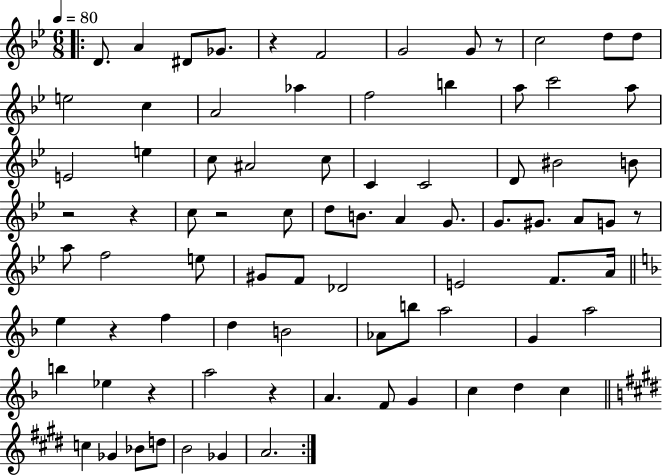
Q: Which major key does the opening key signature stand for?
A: Bb major